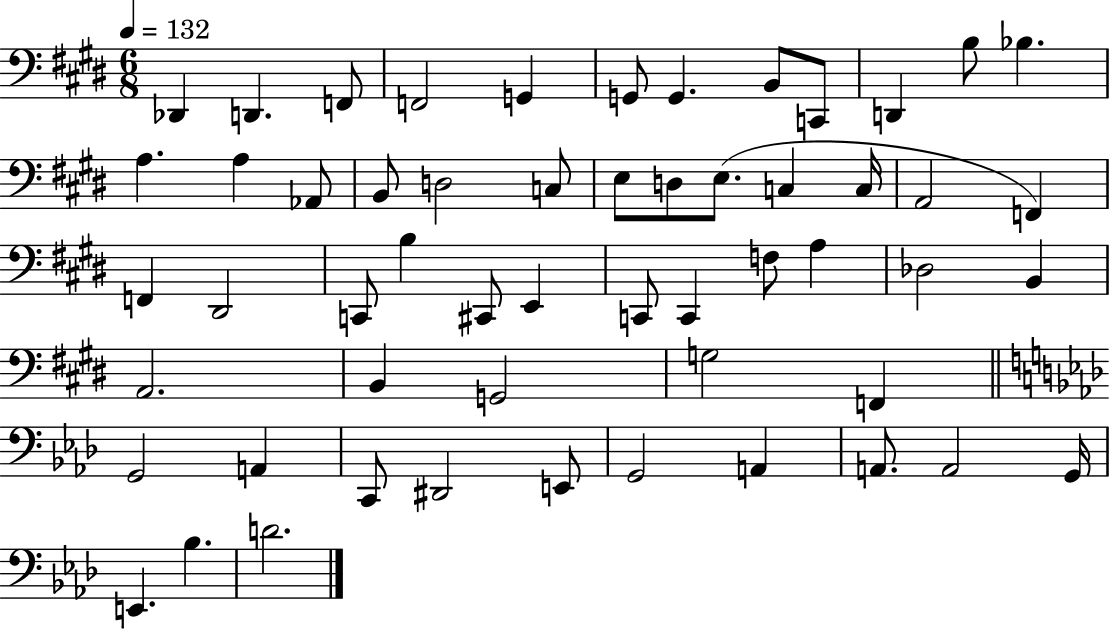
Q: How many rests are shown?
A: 0